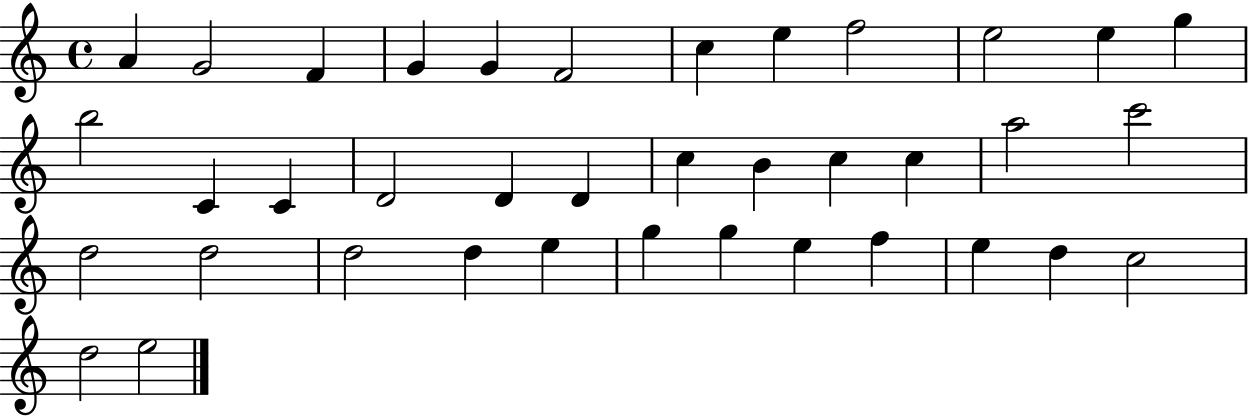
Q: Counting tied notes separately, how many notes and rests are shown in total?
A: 38